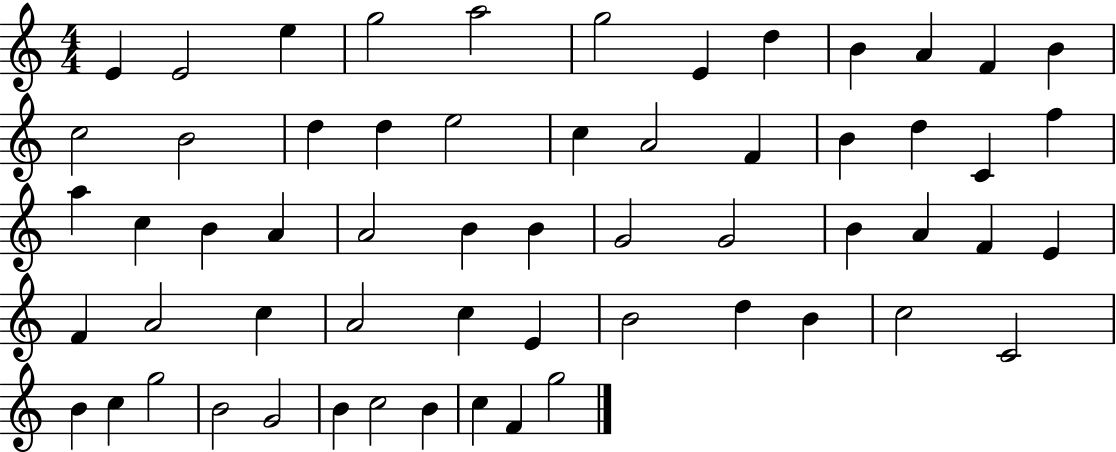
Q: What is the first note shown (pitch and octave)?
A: E4